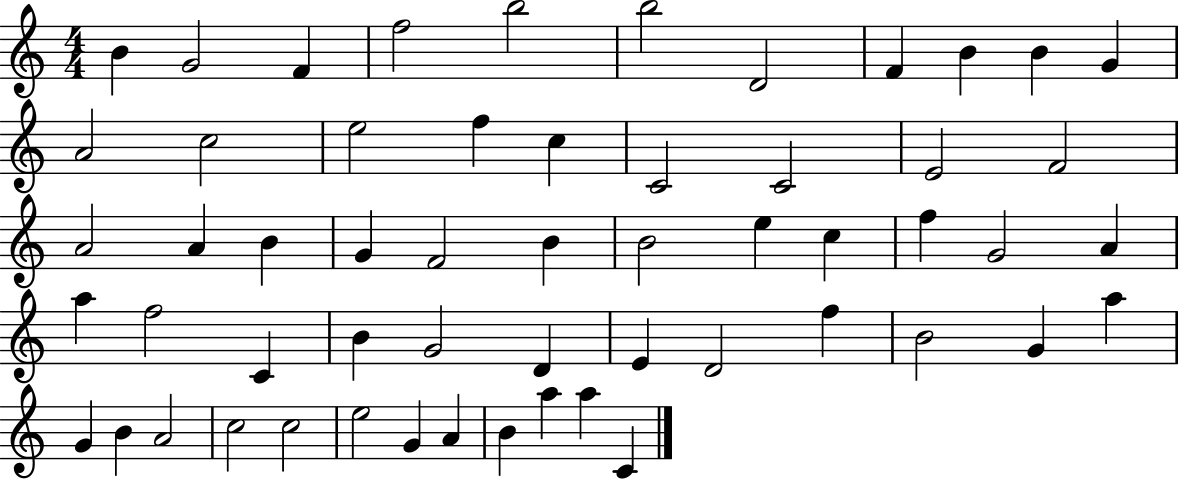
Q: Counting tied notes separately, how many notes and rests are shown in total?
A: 56